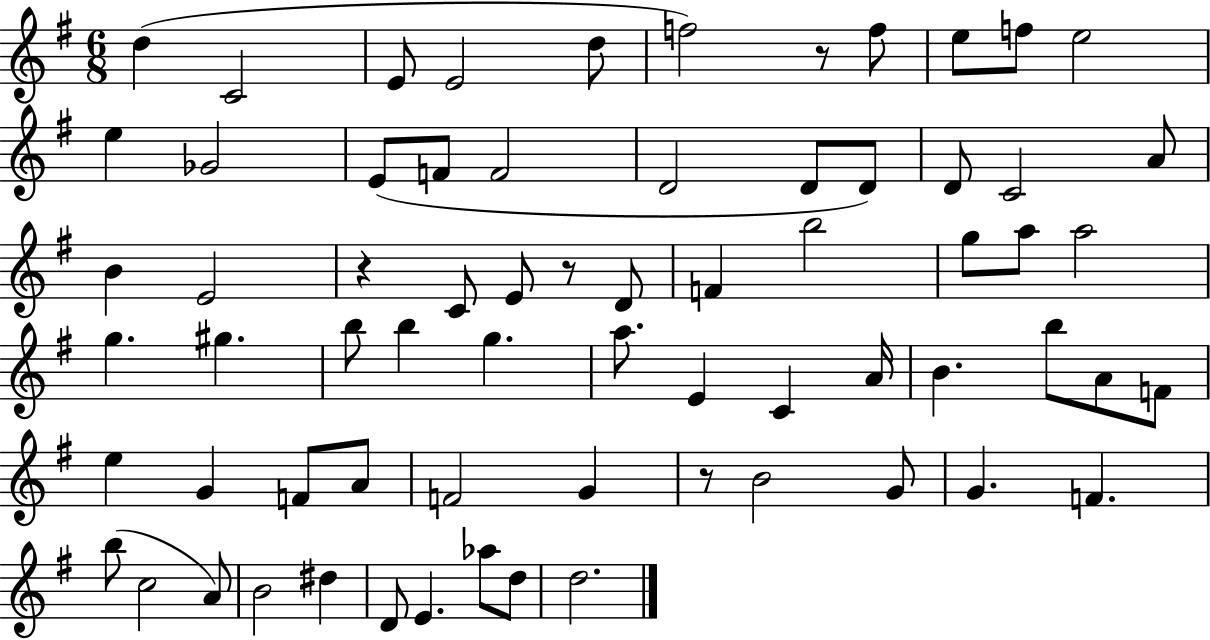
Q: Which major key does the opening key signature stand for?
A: G major